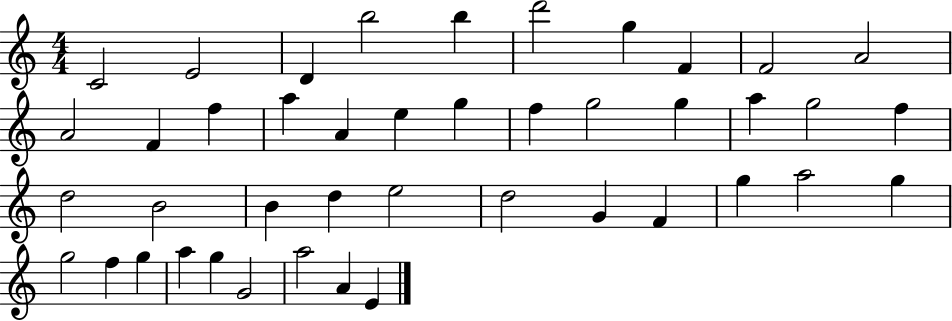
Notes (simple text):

C4/h E4/h D4/q B5/h B5/q D6/h G5/q F4/q F4/h A4/h A4/h F4/q F5/q A5/q A4/q E5/q G5/q F5/q G5/h G5/q A5/q G5/h F5/q D5/h B4/h B4/q D5/q E5/h D5/h G4/q F4/q G5/q A5/h G5/q G5/h F5/q G5/q A5/q G5/q G4/h A5/h A4/q E4/q